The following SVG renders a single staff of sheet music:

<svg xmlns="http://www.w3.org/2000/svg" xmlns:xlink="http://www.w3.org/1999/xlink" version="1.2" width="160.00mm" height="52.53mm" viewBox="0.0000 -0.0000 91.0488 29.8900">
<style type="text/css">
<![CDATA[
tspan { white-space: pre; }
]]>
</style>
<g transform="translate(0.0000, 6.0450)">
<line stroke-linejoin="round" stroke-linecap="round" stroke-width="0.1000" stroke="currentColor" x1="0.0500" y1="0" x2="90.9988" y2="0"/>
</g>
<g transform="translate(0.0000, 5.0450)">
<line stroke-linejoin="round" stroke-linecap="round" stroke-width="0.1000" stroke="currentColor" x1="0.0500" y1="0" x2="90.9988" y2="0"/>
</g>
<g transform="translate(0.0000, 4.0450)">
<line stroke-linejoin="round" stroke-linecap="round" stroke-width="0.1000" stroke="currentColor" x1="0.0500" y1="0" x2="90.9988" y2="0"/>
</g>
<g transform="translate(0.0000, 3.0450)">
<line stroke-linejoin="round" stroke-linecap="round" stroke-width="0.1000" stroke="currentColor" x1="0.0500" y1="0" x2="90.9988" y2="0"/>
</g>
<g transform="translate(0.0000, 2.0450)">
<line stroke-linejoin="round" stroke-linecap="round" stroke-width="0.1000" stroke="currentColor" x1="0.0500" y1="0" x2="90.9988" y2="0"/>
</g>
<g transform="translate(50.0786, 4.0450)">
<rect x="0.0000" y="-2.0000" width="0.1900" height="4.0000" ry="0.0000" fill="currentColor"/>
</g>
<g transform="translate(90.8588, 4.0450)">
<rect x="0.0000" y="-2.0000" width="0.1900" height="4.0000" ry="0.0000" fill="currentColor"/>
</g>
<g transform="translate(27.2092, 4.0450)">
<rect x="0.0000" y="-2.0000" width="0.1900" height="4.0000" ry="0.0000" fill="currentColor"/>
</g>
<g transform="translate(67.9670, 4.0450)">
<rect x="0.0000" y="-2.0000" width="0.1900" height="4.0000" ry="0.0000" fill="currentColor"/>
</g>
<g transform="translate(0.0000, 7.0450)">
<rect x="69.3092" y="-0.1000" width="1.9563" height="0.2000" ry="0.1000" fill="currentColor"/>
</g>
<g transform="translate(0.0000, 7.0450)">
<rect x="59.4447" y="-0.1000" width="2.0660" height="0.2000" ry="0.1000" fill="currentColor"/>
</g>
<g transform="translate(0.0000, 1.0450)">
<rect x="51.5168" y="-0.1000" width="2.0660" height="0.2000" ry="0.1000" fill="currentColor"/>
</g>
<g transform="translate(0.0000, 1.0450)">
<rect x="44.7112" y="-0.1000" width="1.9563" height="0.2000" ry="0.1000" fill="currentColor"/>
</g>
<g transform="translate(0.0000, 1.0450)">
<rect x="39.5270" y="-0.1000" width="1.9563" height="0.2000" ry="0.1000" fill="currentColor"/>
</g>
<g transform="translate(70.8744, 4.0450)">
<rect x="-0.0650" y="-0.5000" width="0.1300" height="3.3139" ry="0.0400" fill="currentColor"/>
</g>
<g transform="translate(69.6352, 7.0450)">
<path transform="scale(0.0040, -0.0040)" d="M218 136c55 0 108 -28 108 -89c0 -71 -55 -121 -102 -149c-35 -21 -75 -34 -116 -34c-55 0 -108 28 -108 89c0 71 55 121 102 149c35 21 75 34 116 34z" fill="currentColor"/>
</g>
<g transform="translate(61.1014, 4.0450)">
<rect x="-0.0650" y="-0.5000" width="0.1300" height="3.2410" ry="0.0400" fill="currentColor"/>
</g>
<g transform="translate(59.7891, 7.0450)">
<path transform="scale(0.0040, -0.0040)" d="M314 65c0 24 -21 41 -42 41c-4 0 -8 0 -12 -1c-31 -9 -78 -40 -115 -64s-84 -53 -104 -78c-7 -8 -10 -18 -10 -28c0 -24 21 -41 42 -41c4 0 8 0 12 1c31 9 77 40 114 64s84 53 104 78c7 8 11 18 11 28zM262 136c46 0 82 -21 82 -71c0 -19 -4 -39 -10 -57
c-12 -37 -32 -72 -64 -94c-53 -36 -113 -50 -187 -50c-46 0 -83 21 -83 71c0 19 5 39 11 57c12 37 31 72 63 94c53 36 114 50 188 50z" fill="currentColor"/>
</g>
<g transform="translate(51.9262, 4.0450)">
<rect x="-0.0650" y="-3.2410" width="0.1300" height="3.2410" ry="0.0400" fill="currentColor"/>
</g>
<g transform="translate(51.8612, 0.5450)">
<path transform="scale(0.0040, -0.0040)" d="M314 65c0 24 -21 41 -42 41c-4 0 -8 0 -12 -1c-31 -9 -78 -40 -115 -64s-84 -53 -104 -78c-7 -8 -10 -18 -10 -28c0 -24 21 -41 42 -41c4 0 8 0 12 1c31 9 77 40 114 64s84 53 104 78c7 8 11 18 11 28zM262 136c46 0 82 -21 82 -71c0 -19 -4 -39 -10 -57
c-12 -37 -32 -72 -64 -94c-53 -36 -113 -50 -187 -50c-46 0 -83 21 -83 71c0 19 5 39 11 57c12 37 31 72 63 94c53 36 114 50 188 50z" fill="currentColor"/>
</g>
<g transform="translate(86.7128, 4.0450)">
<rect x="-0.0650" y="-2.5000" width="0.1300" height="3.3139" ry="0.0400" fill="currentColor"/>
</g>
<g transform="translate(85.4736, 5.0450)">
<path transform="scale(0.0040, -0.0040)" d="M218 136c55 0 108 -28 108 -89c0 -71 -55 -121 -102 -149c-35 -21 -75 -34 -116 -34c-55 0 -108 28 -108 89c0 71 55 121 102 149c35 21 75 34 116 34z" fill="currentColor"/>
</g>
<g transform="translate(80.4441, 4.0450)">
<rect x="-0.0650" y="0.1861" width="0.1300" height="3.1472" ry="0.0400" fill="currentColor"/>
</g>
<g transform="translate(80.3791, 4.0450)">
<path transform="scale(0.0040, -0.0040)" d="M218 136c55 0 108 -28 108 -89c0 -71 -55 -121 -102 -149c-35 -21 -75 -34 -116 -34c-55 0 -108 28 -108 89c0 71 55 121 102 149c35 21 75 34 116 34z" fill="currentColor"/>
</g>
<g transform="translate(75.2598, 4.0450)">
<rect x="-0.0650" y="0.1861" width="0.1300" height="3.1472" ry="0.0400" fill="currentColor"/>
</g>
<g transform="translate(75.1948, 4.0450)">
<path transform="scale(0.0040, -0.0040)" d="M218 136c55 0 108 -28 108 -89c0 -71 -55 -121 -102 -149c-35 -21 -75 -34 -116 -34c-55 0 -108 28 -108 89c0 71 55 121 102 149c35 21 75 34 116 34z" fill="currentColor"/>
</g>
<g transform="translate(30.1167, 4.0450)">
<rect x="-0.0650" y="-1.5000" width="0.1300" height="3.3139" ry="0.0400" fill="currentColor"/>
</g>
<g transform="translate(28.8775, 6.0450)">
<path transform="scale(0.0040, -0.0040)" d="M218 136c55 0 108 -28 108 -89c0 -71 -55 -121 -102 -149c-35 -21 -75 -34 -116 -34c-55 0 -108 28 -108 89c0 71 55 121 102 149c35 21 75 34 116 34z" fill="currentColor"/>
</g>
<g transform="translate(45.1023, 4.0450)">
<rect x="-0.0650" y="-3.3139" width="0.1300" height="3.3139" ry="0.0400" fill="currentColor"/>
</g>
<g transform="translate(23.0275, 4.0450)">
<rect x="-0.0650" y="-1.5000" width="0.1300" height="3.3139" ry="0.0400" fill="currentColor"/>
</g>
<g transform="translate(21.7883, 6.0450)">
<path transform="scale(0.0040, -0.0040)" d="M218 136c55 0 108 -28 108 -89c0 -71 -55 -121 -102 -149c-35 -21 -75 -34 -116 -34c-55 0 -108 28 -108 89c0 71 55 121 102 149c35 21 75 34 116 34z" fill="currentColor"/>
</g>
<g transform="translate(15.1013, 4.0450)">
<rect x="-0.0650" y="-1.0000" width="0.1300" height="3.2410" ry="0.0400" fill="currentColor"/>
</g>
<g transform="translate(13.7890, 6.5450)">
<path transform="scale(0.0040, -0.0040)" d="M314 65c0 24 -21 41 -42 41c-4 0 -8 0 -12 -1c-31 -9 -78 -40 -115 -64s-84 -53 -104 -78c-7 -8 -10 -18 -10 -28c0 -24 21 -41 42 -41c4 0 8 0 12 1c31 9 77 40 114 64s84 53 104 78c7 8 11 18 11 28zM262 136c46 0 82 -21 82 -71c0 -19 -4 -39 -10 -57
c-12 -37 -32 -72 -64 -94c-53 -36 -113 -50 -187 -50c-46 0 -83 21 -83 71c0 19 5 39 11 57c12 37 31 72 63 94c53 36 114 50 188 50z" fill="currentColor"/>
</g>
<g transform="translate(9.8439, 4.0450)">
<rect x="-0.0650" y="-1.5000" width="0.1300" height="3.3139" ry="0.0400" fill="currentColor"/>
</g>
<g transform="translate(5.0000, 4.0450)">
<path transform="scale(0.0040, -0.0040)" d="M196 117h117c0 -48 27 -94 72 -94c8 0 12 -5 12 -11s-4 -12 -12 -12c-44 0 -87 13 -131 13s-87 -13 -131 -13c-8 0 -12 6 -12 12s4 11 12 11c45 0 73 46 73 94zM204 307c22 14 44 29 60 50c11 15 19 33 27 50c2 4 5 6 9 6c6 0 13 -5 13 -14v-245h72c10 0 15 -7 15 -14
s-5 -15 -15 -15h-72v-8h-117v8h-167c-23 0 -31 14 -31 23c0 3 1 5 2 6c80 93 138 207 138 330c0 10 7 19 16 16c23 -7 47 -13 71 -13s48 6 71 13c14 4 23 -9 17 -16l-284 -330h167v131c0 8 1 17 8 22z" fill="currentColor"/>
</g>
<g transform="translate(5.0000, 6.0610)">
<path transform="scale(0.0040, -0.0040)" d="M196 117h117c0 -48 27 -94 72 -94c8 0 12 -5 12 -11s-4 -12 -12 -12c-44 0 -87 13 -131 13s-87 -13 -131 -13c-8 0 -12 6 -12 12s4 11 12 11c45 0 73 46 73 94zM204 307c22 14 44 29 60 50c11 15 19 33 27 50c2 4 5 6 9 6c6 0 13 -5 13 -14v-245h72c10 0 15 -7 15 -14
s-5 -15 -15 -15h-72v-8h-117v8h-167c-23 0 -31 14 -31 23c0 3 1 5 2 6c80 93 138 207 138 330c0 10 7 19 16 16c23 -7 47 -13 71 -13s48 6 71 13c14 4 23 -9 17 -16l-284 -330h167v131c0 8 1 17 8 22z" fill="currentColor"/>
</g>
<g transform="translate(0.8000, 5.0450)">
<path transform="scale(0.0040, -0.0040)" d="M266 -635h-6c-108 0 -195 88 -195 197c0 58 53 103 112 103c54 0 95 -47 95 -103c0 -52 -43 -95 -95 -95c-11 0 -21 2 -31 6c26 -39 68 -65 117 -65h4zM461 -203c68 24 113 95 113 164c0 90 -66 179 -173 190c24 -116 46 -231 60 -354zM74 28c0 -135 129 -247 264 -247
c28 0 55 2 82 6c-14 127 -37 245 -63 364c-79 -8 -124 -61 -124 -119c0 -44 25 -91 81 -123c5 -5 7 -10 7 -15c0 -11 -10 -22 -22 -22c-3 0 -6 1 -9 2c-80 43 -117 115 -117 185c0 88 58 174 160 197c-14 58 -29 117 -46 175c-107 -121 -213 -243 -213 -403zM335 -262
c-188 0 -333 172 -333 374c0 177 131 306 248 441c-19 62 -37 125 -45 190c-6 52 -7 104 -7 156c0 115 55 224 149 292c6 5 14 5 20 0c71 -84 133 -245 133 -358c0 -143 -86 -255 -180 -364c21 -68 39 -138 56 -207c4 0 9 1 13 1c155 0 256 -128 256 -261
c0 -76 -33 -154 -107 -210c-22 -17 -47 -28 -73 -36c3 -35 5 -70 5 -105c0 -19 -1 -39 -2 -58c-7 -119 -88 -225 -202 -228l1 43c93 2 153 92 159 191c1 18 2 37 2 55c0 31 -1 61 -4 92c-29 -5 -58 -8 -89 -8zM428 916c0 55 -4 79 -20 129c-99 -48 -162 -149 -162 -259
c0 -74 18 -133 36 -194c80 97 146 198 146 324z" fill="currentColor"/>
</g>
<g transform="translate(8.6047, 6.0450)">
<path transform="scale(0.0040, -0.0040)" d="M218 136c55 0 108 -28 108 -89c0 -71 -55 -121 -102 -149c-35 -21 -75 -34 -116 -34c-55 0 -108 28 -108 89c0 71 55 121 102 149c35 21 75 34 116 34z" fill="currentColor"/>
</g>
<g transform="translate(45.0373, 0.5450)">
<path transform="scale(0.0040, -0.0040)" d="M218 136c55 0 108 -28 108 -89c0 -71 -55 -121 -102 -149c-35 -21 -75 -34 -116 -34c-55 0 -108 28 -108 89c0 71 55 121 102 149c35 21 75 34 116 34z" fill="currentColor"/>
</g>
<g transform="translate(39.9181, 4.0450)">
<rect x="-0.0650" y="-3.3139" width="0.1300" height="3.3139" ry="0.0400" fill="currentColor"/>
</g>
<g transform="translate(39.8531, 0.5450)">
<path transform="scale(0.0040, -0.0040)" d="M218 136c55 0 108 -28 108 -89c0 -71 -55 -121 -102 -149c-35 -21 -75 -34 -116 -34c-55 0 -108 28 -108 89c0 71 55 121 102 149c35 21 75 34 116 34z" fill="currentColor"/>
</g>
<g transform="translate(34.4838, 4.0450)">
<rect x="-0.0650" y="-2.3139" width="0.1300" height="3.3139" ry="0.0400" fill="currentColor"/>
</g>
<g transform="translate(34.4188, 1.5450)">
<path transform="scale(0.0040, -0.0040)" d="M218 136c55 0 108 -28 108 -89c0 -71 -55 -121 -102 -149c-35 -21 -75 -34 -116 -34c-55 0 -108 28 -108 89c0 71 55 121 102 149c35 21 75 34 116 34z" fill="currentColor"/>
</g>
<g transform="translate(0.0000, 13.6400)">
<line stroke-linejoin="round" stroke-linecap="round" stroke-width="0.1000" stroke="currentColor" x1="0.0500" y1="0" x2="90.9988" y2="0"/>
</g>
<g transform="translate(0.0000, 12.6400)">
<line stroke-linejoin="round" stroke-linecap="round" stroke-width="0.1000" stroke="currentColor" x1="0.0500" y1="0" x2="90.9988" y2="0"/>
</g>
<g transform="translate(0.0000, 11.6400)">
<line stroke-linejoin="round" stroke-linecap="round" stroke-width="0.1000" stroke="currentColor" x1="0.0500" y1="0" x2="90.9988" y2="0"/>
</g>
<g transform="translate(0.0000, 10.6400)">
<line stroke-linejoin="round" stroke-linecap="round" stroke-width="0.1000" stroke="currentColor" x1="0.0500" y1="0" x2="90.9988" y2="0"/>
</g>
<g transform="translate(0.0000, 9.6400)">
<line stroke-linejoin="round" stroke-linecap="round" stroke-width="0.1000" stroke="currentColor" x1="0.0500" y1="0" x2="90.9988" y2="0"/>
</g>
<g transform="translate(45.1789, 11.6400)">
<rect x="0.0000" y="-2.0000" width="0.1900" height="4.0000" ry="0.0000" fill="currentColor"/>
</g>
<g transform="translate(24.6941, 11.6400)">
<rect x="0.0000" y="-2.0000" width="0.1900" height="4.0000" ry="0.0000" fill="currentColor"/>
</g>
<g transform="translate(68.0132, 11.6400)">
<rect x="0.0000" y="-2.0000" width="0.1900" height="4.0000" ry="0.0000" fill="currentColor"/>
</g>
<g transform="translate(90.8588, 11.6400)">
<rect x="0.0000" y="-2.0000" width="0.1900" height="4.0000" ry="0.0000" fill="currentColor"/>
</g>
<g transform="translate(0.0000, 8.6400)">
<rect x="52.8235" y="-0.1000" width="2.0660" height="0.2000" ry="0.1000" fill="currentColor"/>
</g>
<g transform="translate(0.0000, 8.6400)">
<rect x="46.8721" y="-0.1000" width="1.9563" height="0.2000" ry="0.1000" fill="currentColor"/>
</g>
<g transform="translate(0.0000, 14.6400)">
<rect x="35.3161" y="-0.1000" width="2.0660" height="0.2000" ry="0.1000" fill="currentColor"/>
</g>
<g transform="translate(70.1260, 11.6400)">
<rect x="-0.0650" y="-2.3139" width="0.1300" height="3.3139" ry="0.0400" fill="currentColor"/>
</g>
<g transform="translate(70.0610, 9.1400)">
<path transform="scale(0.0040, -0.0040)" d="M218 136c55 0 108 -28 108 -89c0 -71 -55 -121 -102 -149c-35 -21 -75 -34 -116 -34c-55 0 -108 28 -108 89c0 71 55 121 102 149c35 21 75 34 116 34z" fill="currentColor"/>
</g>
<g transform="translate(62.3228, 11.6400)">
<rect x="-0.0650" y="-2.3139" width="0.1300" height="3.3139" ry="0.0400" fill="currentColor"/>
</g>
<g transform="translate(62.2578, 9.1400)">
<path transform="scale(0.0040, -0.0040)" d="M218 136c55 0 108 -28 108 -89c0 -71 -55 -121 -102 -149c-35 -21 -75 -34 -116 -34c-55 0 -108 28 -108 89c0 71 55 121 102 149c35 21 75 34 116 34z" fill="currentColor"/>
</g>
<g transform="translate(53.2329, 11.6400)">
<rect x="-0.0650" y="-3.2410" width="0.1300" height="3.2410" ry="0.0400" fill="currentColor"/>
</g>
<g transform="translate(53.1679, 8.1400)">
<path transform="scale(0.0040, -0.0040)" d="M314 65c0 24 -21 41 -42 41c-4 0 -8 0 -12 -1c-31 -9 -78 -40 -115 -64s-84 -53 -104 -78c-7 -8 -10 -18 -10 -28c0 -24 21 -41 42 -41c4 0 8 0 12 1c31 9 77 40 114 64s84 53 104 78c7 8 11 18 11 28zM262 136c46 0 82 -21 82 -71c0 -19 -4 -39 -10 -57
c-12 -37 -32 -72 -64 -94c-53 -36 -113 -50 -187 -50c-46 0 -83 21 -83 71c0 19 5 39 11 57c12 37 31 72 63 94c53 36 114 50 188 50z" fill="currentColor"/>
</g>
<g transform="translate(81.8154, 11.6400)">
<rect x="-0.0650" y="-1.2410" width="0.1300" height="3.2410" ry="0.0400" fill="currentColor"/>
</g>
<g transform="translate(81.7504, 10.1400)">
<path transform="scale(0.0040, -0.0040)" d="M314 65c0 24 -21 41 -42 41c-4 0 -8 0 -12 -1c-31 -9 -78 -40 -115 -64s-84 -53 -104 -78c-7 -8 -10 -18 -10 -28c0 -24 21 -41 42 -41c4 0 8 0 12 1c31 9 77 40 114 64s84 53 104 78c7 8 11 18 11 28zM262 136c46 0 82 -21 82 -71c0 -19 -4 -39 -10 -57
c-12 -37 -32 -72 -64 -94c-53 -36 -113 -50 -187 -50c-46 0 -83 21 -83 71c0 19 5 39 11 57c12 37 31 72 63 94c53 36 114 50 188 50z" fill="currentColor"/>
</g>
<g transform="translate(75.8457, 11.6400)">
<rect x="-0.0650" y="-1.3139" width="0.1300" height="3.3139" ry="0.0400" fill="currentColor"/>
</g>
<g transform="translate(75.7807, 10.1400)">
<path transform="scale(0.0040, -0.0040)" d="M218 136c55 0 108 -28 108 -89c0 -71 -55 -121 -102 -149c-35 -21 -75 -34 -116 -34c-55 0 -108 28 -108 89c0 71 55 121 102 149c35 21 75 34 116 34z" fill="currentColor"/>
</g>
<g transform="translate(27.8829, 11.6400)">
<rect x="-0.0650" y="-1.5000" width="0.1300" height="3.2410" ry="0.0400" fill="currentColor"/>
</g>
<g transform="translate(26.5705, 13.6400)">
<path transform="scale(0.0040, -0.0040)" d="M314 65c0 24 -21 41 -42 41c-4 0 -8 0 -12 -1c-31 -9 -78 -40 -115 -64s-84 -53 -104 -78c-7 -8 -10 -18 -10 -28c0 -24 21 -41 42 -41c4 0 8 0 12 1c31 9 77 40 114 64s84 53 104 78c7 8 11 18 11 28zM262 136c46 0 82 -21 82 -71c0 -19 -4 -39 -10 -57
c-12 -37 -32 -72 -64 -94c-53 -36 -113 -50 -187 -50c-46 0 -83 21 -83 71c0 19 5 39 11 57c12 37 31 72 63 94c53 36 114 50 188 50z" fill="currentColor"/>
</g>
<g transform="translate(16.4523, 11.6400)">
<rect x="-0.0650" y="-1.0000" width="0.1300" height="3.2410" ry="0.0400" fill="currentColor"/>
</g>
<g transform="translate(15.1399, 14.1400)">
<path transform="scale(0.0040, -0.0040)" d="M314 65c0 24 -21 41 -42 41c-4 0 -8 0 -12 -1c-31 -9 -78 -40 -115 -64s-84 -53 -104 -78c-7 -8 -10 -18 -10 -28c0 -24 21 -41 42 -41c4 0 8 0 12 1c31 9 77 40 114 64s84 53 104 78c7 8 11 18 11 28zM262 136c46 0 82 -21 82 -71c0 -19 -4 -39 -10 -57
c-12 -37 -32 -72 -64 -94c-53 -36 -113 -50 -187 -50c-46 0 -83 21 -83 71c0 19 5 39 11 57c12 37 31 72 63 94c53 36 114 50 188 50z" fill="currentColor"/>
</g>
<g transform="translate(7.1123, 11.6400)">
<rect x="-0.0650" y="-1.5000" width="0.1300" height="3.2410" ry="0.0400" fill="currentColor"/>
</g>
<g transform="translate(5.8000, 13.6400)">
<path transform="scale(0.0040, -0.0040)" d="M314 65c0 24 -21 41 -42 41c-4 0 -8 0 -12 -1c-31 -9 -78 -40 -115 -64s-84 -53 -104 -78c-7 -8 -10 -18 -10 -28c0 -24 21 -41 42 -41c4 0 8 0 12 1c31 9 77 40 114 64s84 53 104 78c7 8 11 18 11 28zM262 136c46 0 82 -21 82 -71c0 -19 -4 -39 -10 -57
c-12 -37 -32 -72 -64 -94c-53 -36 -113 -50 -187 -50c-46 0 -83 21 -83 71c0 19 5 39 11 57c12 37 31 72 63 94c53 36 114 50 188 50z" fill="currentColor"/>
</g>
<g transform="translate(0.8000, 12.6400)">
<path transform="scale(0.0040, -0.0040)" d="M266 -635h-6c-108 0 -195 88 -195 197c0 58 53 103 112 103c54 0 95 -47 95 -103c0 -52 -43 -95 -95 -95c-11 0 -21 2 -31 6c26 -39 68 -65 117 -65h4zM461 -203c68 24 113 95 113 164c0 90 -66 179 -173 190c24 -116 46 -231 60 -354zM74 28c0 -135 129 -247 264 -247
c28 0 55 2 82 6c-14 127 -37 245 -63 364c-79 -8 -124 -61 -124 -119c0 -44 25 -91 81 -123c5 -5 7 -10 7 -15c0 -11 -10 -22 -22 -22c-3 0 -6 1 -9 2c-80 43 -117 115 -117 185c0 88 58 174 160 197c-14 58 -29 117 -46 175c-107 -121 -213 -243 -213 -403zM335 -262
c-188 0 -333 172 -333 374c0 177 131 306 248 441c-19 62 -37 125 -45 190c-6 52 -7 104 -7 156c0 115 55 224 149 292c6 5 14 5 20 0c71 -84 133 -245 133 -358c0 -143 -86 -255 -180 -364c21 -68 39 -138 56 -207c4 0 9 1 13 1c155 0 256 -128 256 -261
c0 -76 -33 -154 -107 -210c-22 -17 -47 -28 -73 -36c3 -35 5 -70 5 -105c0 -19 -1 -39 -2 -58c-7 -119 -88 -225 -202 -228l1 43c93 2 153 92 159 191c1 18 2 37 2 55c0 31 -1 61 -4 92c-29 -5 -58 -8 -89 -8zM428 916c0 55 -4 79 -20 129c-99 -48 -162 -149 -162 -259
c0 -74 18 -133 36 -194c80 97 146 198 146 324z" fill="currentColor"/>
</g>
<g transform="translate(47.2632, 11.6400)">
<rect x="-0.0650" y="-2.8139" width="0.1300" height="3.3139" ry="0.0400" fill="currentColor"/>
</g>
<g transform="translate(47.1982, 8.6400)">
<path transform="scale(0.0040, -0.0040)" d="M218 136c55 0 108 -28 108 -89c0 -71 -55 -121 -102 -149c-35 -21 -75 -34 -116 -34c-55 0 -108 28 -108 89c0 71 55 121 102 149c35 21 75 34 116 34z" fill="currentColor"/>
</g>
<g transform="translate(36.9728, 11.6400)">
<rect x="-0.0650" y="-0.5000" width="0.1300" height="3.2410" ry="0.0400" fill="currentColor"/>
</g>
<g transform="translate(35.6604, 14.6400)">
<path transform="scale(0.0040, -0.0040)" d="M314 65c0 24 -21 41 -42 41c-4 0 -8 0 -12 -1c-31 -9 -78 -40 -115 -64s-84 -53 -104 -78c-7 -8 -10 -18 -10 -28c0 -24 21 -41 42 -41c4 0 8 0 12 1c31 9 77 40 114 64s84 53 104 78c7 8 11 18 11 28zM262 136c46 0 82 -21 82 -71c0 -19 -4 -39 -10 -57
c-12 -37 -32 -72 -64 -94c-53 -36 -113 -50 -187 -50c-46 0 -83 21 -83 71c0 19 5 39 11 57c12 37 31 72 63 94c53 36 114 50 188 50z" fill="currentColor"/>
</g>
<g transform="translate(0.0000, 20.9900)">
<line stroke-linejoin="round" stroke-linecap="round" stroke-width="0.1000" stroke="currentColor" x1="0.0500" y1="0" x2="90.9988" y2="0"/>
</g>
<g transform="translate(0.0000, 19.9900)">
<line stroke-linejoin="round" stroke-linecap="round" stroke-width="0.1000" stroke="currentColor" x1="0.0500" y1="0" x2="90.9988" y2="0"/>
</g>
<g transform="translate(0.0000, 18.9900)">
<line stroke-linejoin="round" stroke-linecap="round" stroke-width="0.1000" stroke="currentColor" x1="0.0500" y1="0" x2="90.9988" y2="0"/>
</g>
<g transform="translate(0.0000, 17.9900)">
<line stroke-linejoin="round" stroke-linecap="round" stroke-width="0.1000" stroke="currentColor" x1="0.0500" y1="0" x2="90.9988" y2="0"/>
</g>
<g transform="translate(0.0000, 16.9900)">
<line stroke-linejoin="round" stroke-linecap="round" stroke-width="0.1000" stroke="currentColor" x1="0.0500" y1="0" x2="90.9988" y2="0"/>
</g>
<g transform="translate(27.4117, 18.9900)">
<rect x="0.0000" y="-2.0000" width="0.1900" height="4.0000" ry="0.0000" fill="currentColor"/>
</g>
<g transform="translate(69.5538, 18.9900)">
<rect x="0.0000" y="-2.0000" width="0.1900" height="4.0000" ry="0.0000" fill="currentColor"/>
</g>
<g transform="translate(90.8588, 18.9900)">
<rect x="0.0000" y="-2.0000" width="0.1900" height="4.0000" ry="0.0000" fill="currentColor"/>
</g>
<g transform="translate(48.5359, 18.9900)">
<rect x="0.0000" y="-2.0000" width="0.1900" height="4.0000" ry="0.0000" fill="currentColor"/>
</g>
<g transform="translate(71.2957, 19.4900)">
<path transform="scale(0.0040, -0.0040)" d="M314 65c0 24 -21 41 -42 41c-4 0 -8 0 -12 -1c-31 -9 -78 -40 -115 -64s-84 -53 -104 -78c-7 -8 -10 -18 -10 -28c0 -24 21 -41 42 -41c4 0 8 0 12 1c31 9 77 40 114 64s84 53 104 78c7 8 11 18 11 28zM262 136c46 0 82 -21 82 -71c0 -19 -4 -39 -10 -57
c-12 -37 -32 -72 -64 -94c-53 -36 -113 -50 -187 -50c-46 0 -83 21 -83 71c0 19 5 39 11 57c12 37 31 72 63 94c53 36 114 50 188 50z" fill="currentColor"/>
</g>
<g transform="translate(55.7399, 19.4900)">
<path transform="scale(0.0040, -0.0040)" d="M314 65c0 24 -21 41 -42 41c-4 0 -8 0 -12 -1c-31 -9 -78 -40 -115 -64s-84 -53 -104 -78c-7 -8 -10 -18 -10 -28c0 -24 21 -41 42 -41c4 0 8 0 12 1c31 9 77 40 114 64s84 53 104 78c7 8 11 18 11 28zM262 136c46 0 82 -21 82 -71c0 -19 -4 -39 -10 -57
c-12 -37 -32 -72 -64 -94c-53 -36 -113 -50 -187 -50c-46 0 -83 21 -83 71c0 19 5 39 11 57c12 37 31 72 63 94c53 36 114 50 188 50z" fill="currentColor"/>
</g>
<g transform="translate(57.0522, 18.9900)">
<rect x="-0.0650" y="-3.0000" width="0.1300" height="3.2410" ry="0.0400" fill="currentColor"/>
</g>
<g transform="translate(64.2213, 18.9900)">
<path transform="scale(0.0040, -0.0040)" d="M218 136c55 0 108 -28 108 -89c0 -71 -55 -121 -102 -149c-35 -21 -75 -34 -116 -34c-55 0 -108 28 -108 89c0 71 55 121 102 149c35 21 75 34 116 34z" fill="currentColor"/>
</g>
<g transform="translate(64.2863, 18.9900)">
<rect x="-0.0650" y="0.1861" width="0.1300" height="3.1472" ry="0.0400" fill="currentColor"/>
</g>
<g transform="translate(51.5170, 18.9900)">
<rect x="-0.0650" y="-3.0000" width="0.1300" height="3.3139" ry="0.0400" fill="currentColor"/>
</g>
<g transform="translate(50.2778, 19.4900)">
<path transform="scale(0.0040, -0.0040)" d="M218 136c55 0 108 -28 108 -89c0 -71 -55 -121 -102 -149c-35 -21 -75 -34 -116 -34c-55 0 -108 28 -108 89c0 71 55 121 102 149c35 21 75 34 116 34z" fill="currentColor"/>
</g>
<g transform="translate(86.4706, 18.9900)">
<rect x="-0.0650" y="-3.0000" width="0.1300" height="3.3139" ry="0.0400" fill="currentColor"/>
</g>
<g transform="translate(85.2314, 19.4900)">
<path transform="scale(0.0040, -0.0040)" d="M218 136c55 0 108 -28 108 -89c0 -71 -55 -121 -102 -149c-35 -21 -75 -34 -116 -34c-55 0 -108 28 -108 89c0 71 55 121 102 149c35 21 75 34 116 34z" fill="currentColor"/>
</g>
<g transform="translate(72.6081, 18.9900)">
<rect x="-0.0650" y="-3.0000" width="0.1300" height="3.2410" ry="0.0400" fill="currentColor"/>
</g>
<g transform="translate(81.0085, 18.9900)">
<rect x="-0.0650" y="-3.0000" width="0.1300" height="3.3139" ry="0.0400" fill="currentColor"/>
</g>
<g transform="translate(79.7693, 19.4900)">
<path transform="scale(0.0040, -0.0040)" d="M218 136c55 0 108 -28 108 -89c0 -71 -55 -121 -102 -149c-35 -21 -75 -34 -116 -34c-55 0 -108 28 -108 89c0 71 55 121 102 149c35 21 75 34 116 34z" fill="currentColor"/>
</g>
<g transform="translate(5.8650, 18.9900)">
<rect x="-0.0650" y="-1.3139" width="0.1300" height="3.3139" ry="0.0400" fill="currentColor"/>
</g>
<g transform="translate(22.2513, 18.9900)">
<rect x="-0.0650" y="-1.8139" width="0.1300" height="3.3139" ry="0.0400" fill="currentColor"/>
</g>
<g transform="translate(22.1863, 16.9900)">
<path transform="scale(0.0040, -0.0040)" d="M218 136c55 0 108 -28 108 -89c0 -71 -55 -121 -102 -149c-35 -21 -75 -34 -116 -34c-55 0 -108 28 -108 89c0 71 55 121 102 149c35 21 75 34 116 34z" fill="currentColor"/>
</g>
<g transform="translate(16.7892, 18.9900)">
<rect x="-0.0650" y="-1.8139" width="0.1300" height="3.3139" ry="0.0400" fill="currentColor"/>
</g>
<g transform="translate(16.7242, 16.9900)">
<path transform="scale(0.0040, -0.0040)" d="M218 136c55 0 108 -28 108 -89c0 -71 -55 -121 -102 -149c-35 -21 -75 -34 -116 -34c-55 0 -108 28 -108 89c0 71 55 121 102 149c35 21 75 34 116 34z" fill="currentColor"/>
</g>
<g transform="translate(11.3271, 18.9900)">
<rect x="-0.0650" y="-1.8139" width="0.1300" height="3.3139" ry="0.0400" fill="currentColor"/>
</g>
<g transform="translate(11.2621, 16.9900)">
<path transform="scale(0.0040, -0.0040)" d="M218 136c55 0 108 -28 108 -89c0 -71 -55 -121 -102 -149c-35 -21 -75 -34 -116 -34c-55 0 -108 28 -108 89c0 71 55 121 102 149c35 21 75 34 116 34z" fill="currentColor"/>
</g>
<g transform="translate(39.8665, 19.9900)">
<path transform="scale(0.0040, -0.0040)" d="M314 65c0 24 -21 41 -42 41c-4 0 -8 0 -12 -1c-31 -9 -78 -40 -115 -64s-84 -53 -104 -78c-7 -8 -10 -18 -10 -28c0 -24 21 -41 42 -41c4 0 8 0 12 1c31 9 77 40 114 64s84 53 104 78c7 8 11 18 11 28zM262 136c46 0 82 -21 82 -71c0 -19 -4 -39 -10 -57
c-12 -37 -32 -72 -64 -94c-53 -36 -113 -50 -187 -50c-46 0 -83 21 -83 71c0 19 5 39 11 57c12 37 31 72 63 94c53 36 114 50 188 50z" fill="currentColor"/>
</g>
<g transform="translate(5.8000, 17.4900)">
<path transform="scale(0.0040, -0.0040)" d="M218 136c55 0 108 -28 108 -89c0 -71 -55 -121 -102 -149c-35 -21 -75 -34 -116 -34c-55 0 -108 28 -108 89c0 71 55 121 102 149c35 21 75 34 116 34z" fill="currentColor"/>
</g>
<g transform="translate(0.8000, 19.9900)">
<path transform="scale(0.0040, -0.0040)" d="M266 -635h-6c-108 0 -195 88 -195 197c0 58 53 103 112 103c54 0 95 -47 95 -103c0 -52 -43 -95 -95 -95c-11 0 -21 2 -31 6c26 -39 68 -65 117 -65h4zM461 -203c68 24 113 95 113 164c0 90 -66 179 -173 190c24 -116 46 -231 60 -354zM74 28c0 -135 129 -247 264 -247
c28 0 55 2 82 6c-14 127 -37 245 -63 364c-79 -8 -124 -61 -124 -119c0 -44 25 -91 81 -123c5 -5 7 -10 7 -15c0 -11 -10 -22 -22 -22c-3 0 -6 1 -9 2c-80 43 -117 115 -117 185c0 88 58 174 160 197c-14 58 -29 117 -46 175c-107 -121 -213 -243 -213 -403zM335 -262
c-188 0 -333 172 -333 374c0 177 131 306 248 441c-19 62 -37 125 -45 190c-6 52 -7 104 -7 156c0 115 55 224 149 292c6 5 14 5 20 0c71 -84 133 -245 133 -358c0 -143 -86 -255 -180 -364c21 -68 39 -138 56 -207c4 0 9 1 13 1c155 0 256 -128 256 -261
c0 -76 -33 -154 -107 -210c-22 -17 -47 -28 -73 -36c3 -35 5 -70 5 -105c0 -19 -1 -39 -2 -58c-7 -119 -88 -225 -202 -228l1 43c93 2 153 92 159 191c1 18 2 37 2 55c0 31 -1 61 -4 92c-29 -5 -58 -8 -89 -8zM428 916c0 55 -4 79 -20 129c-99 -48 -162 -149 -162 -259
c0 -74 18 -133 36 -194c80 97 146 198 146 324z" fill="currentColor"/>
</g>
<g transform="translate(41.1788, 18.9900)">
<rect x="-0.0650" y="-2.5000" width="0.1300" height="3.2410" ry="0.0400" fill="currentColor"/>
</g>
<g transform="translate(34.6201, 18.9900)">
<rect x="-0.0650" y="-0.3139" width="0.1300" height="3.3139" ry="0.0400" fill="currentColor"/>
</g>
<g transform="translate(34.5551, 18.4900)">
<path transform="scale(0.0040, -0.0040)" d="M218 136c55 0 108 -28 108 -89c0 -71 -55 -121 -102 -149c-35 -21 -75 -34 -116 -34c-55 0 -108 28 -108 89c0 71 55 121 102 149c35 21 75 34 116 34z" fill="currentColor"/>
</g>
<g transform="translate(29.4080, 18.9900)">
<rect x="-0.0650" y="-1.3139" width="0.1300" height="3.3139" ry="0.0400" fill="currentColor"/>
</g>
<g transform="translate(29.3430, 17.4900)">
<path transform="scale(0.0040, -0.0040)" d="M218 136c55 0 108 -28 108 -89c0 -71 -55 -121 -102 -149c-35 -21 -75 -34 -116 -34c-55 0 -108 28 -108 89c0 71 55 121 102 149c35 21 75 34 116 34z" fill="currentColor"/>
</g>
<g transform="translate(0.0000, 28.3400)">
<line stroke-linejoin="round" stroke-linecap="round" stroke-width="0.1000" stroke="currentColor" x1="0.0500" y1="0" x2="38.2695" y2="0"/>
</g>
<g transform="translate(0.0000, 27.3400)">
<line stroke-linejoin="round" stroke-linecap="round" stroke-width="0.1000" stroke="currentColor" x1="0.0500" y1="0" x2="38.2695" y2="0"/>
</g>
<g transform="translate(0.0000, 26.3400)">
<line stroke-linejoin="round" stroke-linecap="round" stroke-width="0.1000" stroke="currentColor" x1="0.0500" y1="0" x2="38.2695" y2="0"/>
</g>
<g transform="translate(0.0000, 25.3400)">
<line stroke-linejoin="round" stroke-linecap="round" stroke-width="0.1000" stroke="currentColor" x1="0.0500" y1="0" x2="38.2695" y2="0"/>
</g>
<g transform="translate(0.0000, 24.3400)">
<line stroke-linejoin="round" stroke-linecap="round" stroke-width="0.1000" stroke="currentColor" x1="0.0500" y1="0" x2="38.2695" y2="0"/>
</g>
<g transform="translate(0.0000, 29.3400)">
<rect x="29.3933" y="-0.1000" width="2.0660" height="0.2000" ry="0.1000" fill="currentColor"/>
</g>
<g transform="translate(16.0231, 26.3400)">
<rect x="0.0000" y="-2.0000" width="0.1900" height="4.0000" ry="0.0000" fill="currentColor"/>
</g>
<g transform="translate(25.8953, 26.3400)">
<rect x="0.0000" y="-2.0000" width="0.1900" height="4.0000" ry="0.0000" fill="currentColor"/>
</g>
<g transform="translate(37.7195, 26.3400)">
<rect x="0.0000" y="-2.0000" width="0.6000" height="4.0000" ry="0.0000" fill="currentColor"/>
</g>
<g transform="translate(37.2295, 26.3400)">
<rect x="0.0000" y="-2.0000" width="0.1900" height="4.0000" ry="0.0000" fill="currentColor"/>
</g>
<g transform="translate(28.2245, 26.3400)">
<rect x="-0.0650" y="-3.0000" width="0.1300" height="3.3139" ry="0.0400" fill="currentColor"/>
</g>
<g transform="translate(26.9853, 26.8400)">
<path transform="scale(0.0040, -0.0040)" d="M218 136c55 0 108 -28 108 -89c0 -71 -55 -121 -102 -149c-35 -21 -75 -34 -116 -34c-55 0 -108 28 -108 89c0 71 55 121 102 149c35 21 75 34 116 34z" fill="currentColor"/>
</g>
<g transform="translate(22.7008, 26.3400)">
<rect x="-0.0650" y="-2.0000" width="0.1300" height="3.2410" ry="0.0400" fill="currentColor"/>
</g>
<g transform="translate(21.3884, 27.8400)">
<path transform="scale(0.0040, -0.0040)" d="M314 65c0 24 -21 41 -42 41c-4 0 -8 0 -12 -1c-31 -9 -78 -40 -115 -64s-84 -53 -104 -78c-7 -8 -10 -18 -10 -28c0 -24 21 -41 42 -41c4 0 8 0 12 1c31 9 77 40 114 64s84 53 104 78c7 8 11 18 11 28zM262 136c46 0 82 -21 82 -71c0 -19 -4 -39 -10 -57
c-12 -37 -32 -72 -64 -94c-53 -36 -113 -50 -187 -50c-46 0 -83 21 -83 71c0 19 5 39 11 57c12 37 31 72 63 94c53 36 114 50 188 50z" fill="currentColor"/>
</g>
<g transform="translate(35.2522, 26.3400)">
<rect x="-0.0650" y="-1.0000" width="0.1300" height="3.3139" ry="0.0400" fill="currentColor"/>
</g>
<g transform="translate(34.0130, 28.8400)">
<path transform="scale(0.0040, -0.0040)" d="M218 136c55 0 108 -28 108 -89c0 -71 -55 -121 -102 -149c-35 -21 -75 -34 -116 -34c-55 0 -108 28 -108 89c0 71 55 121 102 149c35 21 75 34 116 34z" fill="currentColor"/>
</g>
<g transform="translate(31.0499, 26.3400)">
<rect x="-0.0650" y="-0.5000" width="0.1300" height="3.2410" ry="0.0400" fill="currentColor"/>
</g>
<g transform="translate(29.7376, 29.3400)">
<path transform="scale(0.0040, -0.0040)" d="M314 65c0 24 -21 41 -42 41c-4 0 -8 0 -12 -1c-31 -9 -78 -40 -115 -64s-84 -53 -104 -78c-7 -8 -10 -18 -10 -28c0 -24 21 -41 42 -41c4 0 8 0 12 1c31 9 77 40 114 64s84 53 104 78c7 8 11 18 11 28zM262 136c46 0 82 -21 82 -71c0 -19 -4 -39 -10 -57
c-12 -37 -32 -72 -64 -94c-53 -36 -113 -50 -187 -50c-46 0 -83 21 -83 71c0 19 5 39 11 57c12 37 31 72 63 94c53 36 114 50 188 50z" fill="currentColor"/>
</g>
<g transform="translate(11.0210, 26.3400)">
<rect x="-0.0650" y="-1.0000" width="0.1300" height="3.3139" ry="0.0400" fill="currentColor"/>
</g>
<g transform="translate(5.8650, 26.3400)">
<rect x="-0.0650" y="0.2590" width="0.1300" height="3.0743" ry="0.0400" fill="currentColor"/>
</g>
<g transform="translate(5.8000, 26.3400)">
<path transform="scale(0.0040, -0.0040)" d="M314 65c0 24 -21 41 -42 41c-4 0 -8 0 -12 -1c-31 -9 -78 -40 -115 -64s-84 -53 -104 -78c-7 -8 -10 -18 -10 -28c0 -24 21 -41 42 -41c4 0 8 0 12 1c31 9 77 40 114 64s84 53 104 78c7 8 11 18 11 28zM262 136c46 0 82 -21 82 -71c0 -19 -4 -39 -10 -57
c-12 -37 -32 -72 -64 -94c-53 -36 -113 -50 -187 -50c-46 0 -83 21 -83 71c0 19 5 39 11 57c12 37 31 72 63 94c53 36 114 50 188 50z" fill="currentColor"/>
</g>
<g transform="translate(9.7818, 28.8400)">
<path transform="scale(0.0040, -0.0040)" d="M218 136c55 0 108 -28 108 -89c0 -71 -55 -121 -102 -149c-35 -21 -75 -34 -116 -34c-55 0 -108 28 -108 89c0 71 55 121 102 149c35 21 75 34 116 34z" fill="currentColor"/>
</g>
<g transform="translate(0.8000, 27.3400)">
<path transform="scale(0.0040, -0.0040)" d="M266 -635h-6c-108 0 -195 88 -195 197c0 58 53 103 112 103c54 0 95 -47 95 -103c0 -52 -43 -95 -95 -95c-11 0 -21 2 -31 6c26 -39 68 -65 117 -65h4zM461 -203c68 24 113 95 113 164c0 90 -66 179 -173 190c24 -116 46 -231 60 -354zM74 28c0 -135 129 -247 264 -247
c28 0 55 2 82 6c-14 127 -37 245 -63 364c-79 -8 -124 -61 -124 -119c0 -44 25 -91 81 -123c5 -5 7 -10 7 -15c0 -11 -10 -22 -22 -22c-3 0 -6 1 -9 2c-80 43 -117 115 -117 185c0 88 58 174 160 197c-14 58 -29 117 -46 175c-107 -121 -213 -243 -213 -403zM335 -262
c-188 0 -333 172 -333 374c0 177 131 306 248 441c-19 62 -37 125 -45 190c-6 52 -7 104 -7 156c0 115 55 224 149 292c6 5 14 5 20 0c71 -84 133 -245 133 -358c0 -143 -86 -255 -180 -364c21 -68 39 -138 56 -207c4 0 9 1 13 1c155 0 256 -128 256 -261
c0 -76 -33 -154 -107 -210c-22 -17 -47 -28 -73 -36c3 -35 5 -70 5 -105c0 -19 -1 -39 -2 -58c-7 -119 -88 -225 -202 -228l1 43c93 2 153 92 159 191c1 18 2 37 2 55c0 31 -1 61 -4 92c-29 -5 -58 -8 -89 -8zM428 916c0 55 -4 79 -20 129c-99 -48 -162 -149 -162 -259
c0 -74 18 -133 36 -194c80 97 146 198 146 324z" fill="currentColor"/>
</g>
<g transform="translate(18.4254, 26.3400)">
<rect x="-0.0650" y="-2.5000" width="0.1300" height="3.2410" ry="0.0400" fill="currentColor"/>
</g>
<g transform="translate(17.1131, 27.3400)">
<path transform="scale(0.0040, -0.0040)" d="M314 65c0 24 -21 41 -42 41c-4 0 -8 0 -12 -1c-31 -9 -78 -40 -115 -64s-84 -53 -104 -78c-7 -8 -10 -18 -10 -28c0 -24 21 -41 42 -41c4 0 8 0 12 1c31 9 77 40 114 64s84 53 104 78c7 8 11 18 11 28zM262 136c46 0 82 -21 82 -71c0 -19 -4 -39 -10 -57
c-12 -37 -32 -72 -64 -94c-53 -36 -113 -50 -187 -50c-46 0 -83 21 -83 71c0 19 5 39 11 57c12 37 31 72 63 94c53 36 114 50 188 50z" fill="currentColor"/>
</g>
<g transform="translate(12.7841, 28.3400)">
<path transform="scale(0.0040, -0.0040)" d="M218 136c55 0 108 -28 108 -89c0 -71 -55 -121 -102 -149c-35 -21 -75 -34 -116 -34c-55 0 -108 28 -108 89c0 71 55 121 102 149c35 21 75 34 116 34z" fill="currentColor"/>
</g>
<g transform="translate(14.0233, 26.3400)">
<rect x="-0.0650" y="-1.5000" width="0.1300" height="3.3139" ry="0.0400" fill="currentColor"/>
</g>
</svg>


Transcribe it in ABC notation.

X:1
T:
M:4/4
L:1/8
K:C
E2 D4 E2 | E2 g2 b2 b2 | b4 C4 | C2 B2 B2 G2 |
E4 D4 | E4 C4 | a2 b4 g2 | g2 e2 e4 |
e2 f2 f2 f2 | e2 c2 G4 | A2 A4 B2 | A4 A2 A2 |
B4 D2 E2 | G4 F4 | A2 C4 D2 |]